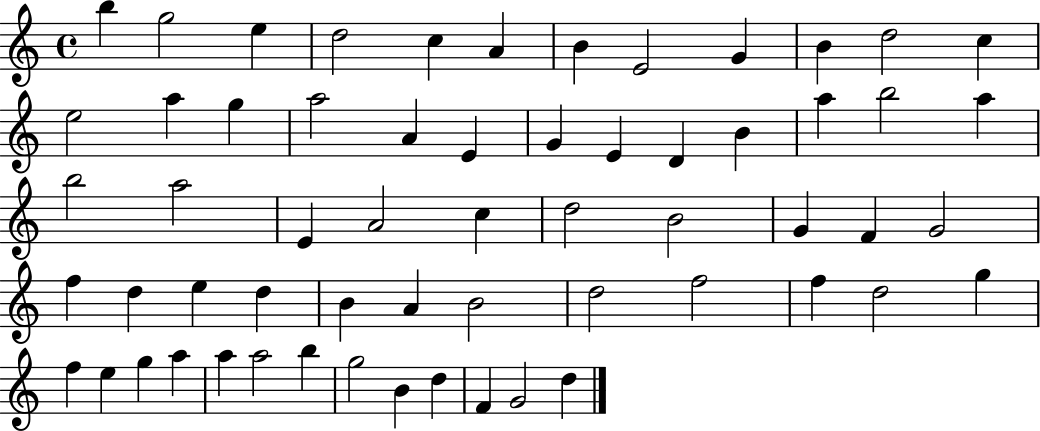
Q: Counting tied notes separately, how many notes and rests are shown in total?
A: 60